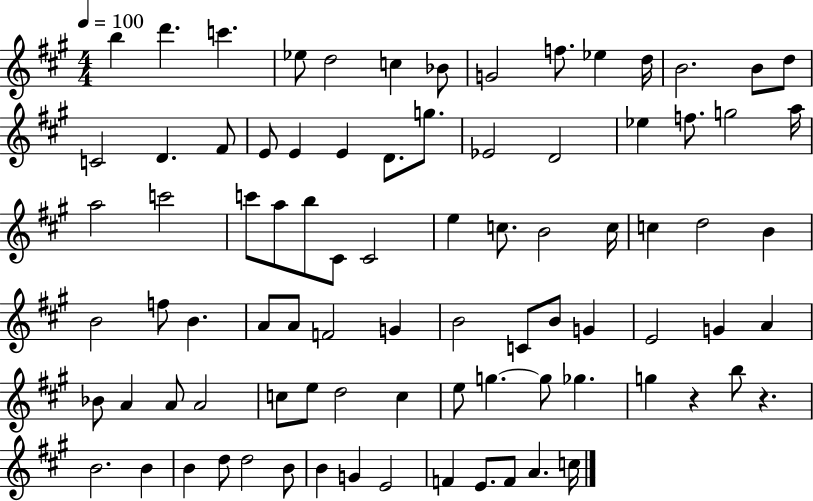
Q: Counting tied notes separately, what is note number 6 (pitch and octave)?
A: C5